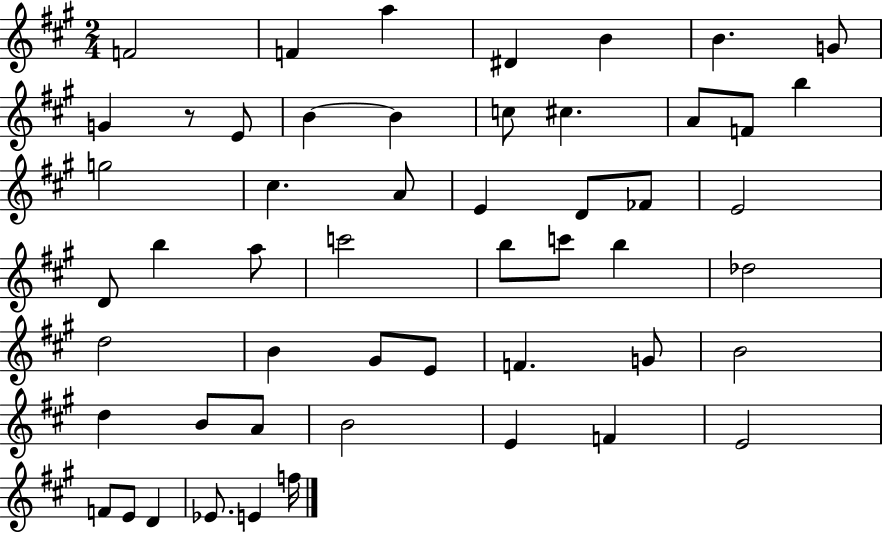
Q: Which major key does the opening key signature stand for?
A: A major